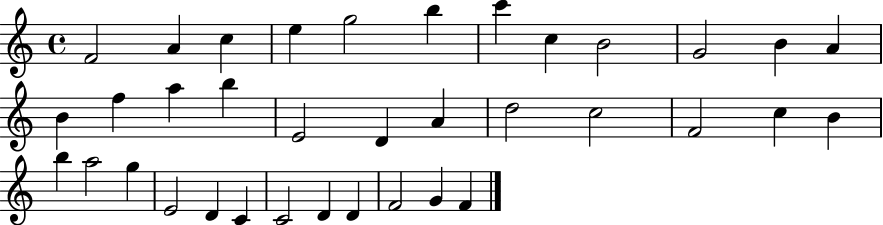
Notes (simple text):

F4/h A4/q C5/q E5/q G5/h B5/q C6/q C5/q B4/h G4/h B4/q A4/q B4/q F5/q A5/q B5/q E4/h D4/q A4/q D5/h C5/h F4/h C5/q B4/q B5/q A5/h G5/q E4/h D4/q C4/q C4/h D4/q D4/q F4/h G4/q F4/q